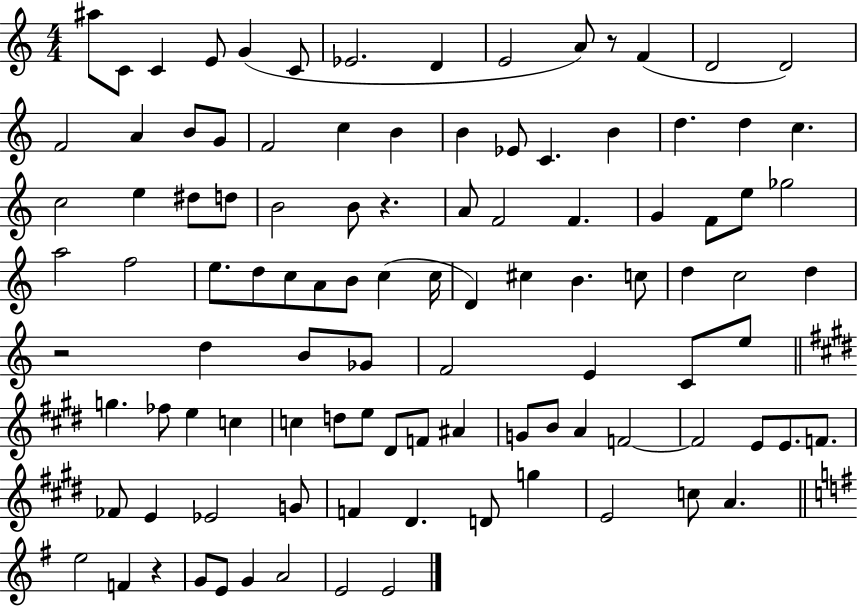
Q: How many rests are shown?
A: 4